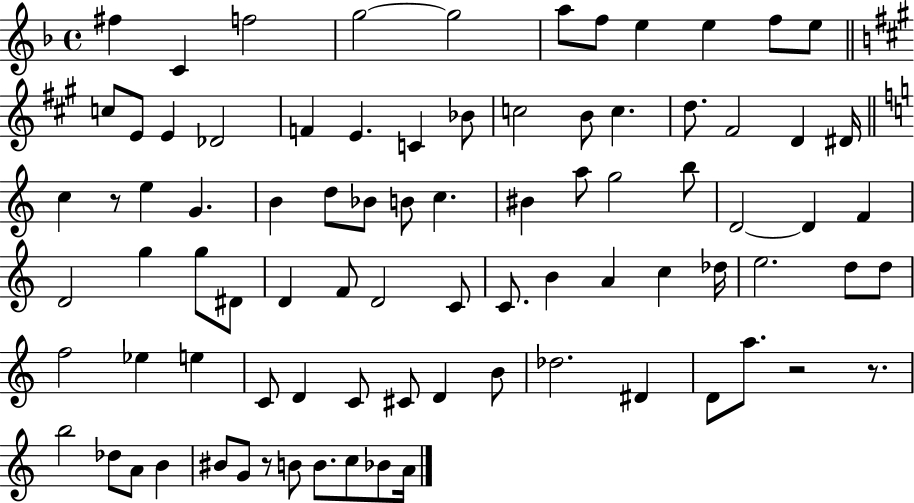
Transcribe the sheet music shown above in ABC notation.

X:1
T:
M:C
L:1/8
K:F
^f2 C2 =f4 | g4- g4 | a f e2 e2 f e ||
K:A
=c E E2 _D4 | =F2 E3 =C2 _B | =c4 B =c3 | d3/2 F4 D2 ^D/2 ||
K:C
c2 z e2 G3 | B2 d _B =B c3 | ^B2 a g4 =b | D4- D2 F2 |
D4 g2 g ^D | D2 F D4 C | C3/2 B2 A2 c2 _d/2 | e6 d d |
f4 _e2 =e2 | C D2 C ^C D2 B | _d6 ^D2 | D a3/2 z4 z3/2 |
b4 _d A B2 | ^B G z =B =B3/2 c _B A/2 |]